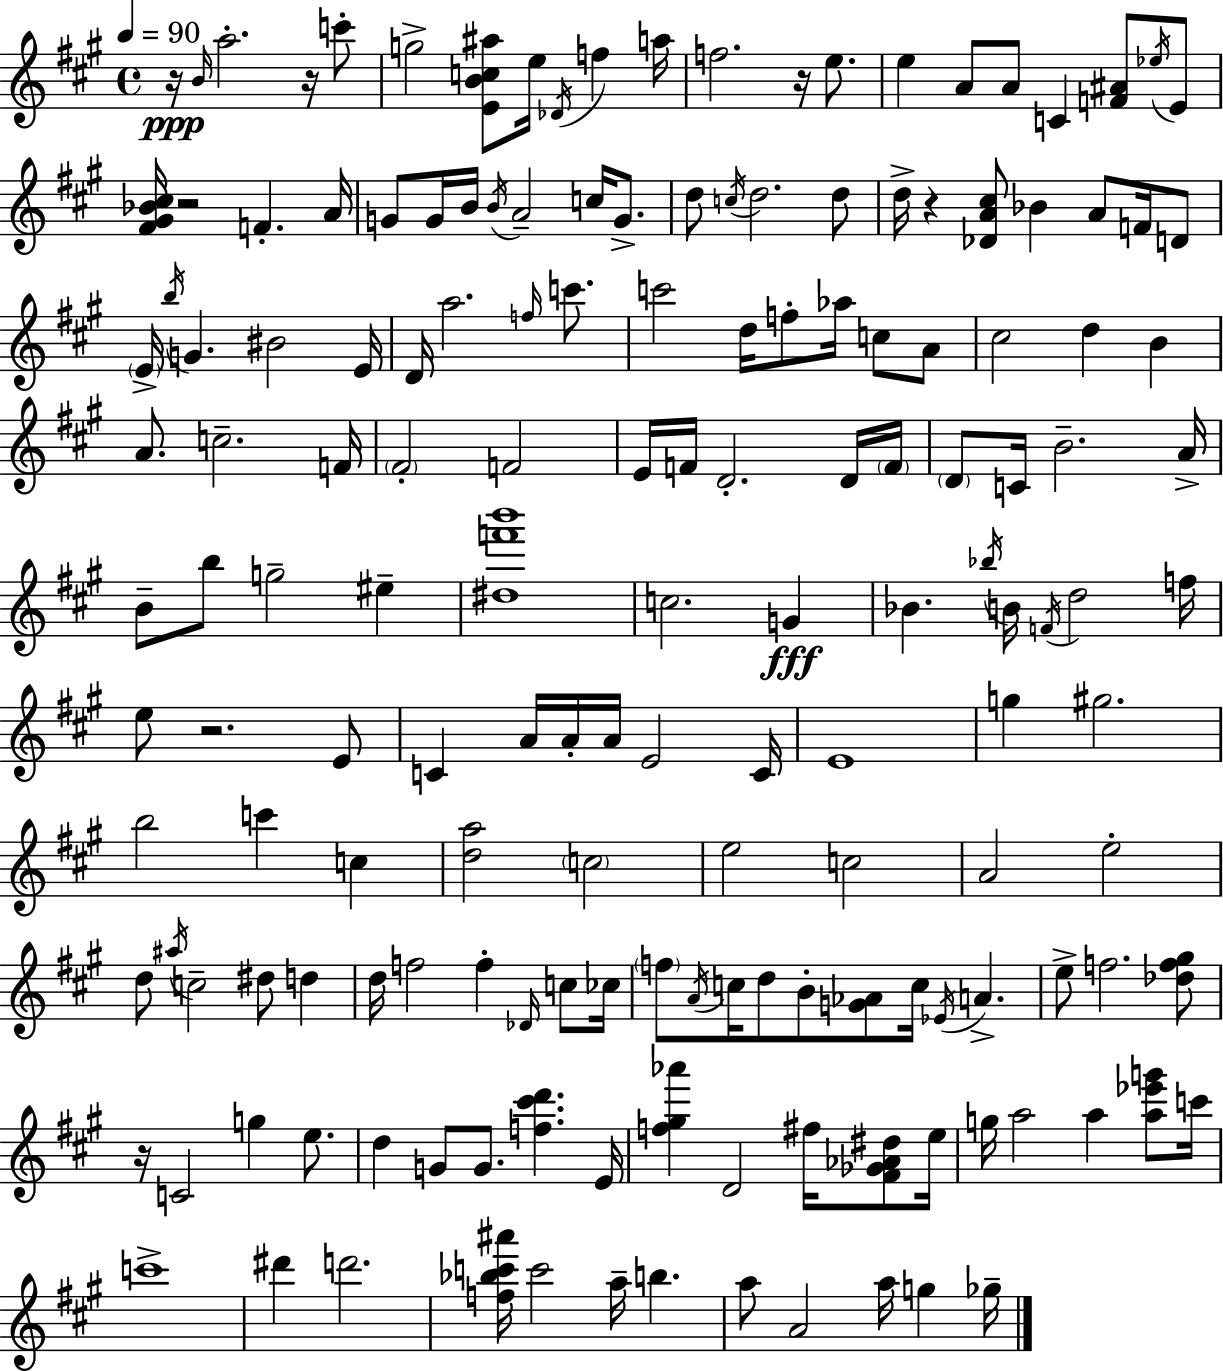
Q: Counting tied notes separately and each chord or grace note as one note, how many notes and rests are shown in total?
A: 163